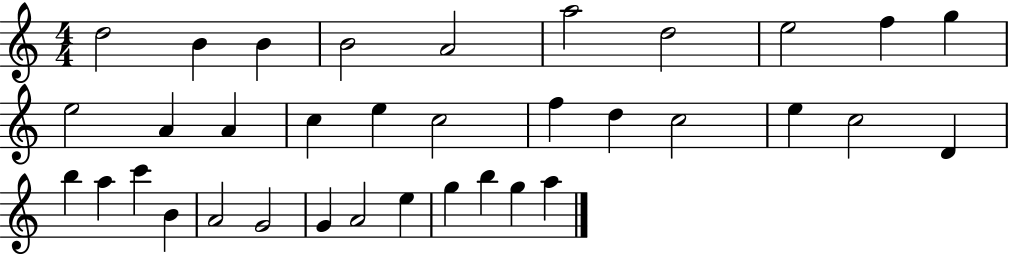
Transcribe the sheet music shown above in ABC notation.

X:1
T:
M:4/4
L:1/8
K:C
d4 B2 B2 | B4 A4 | a4 d4 | e4 f2 g2 |
e4 A2 A2 | c2 e2 c4 | f2 d2 c4 | e2 c4 D2 |
b2 a2 c'2 B2 | A4 G4 | G2 A4 e2 | g2 b2 g2 a2 |]